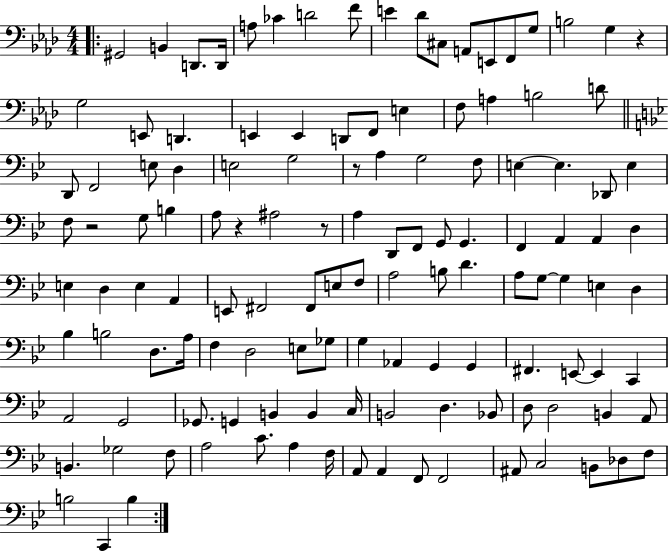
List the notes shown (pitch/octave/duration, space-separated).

G#2/h B2/q D2/e. D2/s A3/e Cb4/q D4/h F4/e E4/q Db4/e C#3/e A2/e E2/e F2/e G3/e B3/h G3/q R/q G3/h E2/e D2/q. E2/q E2/q D2/e F2/e E3/q F3/e A3/q B3/h D4/e D2/e F2/h E3/e D3/q E3/h G3/h R/e A3/q G3/h F3/e E3/q E3/q. Db2/e E3/q F3/e R/h G3/e B3/q A3/e R/q A#3/h R/e A3/q D2/e F2/e G2/e G2/q. F2/q A2/q A2/q D3/q E3/q D3/q E3/q A2/q E2/e F#2/h F#2/e E3/e F3/e A3/h B3/e D4/q. A3/e G3/e G3/q E3/q D3/q Bb3/q B3/h D3/e. A3/s F3/q D3/h E3/e Gb3/e G3/q Ab2/q G2/q G2/q F#2/q. E2/e E2/q C2/q A2/h G2/h Gb2/e. G2/q B2/q B2/q C3/s B2/h D3/q. Bb2/e D3/e D3/h B2/q A2/e B2/q. Gb3/h F3/e A3/h C4/e. A3/q F3/s A2/e A2/q F2/e F2/h A#2/e C3/h B2/e Db3/e F3/e B3/h C2/q B3/q